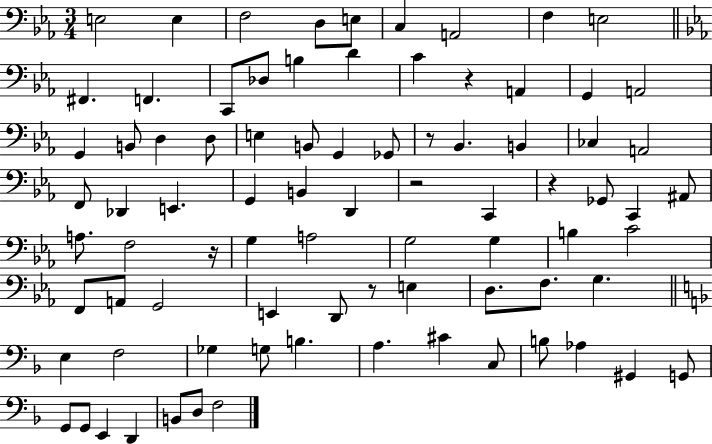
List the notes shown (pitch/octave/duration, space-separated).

E3/h E3/q F3/h D3/e E3/e C3/q A2/h F3/q E3/h F#2/q. F2/q. C2/e Db3/e B3/q D4/q C4/q R/q A2/q G2/q A2/h G2/q B2/e D3/q D3/e E3/q B2/e G2/q Gb2/e R/e Bb2/q. B2/q Cb3/q A2/h F2/e Db2/q E2/q. G2/q B2/q D2/q R/h C2/q R/q Gb2/e C2/q A#2/e A3/e. F3/h R/s G3/q A3/h G3/h G3/q B3/q C4/h F2/e A2/e G2/h E2/q D2/e R/e E3/q D3/e. F3/e. G3/q. E3/q F3/h Gb3/q G3/e B3/q. A3/q. C#4/q C3/e B3/e Ab3/q G#2/q G2/e G2/e G2/e E2/q D2/q B2/e D3/e F3/h